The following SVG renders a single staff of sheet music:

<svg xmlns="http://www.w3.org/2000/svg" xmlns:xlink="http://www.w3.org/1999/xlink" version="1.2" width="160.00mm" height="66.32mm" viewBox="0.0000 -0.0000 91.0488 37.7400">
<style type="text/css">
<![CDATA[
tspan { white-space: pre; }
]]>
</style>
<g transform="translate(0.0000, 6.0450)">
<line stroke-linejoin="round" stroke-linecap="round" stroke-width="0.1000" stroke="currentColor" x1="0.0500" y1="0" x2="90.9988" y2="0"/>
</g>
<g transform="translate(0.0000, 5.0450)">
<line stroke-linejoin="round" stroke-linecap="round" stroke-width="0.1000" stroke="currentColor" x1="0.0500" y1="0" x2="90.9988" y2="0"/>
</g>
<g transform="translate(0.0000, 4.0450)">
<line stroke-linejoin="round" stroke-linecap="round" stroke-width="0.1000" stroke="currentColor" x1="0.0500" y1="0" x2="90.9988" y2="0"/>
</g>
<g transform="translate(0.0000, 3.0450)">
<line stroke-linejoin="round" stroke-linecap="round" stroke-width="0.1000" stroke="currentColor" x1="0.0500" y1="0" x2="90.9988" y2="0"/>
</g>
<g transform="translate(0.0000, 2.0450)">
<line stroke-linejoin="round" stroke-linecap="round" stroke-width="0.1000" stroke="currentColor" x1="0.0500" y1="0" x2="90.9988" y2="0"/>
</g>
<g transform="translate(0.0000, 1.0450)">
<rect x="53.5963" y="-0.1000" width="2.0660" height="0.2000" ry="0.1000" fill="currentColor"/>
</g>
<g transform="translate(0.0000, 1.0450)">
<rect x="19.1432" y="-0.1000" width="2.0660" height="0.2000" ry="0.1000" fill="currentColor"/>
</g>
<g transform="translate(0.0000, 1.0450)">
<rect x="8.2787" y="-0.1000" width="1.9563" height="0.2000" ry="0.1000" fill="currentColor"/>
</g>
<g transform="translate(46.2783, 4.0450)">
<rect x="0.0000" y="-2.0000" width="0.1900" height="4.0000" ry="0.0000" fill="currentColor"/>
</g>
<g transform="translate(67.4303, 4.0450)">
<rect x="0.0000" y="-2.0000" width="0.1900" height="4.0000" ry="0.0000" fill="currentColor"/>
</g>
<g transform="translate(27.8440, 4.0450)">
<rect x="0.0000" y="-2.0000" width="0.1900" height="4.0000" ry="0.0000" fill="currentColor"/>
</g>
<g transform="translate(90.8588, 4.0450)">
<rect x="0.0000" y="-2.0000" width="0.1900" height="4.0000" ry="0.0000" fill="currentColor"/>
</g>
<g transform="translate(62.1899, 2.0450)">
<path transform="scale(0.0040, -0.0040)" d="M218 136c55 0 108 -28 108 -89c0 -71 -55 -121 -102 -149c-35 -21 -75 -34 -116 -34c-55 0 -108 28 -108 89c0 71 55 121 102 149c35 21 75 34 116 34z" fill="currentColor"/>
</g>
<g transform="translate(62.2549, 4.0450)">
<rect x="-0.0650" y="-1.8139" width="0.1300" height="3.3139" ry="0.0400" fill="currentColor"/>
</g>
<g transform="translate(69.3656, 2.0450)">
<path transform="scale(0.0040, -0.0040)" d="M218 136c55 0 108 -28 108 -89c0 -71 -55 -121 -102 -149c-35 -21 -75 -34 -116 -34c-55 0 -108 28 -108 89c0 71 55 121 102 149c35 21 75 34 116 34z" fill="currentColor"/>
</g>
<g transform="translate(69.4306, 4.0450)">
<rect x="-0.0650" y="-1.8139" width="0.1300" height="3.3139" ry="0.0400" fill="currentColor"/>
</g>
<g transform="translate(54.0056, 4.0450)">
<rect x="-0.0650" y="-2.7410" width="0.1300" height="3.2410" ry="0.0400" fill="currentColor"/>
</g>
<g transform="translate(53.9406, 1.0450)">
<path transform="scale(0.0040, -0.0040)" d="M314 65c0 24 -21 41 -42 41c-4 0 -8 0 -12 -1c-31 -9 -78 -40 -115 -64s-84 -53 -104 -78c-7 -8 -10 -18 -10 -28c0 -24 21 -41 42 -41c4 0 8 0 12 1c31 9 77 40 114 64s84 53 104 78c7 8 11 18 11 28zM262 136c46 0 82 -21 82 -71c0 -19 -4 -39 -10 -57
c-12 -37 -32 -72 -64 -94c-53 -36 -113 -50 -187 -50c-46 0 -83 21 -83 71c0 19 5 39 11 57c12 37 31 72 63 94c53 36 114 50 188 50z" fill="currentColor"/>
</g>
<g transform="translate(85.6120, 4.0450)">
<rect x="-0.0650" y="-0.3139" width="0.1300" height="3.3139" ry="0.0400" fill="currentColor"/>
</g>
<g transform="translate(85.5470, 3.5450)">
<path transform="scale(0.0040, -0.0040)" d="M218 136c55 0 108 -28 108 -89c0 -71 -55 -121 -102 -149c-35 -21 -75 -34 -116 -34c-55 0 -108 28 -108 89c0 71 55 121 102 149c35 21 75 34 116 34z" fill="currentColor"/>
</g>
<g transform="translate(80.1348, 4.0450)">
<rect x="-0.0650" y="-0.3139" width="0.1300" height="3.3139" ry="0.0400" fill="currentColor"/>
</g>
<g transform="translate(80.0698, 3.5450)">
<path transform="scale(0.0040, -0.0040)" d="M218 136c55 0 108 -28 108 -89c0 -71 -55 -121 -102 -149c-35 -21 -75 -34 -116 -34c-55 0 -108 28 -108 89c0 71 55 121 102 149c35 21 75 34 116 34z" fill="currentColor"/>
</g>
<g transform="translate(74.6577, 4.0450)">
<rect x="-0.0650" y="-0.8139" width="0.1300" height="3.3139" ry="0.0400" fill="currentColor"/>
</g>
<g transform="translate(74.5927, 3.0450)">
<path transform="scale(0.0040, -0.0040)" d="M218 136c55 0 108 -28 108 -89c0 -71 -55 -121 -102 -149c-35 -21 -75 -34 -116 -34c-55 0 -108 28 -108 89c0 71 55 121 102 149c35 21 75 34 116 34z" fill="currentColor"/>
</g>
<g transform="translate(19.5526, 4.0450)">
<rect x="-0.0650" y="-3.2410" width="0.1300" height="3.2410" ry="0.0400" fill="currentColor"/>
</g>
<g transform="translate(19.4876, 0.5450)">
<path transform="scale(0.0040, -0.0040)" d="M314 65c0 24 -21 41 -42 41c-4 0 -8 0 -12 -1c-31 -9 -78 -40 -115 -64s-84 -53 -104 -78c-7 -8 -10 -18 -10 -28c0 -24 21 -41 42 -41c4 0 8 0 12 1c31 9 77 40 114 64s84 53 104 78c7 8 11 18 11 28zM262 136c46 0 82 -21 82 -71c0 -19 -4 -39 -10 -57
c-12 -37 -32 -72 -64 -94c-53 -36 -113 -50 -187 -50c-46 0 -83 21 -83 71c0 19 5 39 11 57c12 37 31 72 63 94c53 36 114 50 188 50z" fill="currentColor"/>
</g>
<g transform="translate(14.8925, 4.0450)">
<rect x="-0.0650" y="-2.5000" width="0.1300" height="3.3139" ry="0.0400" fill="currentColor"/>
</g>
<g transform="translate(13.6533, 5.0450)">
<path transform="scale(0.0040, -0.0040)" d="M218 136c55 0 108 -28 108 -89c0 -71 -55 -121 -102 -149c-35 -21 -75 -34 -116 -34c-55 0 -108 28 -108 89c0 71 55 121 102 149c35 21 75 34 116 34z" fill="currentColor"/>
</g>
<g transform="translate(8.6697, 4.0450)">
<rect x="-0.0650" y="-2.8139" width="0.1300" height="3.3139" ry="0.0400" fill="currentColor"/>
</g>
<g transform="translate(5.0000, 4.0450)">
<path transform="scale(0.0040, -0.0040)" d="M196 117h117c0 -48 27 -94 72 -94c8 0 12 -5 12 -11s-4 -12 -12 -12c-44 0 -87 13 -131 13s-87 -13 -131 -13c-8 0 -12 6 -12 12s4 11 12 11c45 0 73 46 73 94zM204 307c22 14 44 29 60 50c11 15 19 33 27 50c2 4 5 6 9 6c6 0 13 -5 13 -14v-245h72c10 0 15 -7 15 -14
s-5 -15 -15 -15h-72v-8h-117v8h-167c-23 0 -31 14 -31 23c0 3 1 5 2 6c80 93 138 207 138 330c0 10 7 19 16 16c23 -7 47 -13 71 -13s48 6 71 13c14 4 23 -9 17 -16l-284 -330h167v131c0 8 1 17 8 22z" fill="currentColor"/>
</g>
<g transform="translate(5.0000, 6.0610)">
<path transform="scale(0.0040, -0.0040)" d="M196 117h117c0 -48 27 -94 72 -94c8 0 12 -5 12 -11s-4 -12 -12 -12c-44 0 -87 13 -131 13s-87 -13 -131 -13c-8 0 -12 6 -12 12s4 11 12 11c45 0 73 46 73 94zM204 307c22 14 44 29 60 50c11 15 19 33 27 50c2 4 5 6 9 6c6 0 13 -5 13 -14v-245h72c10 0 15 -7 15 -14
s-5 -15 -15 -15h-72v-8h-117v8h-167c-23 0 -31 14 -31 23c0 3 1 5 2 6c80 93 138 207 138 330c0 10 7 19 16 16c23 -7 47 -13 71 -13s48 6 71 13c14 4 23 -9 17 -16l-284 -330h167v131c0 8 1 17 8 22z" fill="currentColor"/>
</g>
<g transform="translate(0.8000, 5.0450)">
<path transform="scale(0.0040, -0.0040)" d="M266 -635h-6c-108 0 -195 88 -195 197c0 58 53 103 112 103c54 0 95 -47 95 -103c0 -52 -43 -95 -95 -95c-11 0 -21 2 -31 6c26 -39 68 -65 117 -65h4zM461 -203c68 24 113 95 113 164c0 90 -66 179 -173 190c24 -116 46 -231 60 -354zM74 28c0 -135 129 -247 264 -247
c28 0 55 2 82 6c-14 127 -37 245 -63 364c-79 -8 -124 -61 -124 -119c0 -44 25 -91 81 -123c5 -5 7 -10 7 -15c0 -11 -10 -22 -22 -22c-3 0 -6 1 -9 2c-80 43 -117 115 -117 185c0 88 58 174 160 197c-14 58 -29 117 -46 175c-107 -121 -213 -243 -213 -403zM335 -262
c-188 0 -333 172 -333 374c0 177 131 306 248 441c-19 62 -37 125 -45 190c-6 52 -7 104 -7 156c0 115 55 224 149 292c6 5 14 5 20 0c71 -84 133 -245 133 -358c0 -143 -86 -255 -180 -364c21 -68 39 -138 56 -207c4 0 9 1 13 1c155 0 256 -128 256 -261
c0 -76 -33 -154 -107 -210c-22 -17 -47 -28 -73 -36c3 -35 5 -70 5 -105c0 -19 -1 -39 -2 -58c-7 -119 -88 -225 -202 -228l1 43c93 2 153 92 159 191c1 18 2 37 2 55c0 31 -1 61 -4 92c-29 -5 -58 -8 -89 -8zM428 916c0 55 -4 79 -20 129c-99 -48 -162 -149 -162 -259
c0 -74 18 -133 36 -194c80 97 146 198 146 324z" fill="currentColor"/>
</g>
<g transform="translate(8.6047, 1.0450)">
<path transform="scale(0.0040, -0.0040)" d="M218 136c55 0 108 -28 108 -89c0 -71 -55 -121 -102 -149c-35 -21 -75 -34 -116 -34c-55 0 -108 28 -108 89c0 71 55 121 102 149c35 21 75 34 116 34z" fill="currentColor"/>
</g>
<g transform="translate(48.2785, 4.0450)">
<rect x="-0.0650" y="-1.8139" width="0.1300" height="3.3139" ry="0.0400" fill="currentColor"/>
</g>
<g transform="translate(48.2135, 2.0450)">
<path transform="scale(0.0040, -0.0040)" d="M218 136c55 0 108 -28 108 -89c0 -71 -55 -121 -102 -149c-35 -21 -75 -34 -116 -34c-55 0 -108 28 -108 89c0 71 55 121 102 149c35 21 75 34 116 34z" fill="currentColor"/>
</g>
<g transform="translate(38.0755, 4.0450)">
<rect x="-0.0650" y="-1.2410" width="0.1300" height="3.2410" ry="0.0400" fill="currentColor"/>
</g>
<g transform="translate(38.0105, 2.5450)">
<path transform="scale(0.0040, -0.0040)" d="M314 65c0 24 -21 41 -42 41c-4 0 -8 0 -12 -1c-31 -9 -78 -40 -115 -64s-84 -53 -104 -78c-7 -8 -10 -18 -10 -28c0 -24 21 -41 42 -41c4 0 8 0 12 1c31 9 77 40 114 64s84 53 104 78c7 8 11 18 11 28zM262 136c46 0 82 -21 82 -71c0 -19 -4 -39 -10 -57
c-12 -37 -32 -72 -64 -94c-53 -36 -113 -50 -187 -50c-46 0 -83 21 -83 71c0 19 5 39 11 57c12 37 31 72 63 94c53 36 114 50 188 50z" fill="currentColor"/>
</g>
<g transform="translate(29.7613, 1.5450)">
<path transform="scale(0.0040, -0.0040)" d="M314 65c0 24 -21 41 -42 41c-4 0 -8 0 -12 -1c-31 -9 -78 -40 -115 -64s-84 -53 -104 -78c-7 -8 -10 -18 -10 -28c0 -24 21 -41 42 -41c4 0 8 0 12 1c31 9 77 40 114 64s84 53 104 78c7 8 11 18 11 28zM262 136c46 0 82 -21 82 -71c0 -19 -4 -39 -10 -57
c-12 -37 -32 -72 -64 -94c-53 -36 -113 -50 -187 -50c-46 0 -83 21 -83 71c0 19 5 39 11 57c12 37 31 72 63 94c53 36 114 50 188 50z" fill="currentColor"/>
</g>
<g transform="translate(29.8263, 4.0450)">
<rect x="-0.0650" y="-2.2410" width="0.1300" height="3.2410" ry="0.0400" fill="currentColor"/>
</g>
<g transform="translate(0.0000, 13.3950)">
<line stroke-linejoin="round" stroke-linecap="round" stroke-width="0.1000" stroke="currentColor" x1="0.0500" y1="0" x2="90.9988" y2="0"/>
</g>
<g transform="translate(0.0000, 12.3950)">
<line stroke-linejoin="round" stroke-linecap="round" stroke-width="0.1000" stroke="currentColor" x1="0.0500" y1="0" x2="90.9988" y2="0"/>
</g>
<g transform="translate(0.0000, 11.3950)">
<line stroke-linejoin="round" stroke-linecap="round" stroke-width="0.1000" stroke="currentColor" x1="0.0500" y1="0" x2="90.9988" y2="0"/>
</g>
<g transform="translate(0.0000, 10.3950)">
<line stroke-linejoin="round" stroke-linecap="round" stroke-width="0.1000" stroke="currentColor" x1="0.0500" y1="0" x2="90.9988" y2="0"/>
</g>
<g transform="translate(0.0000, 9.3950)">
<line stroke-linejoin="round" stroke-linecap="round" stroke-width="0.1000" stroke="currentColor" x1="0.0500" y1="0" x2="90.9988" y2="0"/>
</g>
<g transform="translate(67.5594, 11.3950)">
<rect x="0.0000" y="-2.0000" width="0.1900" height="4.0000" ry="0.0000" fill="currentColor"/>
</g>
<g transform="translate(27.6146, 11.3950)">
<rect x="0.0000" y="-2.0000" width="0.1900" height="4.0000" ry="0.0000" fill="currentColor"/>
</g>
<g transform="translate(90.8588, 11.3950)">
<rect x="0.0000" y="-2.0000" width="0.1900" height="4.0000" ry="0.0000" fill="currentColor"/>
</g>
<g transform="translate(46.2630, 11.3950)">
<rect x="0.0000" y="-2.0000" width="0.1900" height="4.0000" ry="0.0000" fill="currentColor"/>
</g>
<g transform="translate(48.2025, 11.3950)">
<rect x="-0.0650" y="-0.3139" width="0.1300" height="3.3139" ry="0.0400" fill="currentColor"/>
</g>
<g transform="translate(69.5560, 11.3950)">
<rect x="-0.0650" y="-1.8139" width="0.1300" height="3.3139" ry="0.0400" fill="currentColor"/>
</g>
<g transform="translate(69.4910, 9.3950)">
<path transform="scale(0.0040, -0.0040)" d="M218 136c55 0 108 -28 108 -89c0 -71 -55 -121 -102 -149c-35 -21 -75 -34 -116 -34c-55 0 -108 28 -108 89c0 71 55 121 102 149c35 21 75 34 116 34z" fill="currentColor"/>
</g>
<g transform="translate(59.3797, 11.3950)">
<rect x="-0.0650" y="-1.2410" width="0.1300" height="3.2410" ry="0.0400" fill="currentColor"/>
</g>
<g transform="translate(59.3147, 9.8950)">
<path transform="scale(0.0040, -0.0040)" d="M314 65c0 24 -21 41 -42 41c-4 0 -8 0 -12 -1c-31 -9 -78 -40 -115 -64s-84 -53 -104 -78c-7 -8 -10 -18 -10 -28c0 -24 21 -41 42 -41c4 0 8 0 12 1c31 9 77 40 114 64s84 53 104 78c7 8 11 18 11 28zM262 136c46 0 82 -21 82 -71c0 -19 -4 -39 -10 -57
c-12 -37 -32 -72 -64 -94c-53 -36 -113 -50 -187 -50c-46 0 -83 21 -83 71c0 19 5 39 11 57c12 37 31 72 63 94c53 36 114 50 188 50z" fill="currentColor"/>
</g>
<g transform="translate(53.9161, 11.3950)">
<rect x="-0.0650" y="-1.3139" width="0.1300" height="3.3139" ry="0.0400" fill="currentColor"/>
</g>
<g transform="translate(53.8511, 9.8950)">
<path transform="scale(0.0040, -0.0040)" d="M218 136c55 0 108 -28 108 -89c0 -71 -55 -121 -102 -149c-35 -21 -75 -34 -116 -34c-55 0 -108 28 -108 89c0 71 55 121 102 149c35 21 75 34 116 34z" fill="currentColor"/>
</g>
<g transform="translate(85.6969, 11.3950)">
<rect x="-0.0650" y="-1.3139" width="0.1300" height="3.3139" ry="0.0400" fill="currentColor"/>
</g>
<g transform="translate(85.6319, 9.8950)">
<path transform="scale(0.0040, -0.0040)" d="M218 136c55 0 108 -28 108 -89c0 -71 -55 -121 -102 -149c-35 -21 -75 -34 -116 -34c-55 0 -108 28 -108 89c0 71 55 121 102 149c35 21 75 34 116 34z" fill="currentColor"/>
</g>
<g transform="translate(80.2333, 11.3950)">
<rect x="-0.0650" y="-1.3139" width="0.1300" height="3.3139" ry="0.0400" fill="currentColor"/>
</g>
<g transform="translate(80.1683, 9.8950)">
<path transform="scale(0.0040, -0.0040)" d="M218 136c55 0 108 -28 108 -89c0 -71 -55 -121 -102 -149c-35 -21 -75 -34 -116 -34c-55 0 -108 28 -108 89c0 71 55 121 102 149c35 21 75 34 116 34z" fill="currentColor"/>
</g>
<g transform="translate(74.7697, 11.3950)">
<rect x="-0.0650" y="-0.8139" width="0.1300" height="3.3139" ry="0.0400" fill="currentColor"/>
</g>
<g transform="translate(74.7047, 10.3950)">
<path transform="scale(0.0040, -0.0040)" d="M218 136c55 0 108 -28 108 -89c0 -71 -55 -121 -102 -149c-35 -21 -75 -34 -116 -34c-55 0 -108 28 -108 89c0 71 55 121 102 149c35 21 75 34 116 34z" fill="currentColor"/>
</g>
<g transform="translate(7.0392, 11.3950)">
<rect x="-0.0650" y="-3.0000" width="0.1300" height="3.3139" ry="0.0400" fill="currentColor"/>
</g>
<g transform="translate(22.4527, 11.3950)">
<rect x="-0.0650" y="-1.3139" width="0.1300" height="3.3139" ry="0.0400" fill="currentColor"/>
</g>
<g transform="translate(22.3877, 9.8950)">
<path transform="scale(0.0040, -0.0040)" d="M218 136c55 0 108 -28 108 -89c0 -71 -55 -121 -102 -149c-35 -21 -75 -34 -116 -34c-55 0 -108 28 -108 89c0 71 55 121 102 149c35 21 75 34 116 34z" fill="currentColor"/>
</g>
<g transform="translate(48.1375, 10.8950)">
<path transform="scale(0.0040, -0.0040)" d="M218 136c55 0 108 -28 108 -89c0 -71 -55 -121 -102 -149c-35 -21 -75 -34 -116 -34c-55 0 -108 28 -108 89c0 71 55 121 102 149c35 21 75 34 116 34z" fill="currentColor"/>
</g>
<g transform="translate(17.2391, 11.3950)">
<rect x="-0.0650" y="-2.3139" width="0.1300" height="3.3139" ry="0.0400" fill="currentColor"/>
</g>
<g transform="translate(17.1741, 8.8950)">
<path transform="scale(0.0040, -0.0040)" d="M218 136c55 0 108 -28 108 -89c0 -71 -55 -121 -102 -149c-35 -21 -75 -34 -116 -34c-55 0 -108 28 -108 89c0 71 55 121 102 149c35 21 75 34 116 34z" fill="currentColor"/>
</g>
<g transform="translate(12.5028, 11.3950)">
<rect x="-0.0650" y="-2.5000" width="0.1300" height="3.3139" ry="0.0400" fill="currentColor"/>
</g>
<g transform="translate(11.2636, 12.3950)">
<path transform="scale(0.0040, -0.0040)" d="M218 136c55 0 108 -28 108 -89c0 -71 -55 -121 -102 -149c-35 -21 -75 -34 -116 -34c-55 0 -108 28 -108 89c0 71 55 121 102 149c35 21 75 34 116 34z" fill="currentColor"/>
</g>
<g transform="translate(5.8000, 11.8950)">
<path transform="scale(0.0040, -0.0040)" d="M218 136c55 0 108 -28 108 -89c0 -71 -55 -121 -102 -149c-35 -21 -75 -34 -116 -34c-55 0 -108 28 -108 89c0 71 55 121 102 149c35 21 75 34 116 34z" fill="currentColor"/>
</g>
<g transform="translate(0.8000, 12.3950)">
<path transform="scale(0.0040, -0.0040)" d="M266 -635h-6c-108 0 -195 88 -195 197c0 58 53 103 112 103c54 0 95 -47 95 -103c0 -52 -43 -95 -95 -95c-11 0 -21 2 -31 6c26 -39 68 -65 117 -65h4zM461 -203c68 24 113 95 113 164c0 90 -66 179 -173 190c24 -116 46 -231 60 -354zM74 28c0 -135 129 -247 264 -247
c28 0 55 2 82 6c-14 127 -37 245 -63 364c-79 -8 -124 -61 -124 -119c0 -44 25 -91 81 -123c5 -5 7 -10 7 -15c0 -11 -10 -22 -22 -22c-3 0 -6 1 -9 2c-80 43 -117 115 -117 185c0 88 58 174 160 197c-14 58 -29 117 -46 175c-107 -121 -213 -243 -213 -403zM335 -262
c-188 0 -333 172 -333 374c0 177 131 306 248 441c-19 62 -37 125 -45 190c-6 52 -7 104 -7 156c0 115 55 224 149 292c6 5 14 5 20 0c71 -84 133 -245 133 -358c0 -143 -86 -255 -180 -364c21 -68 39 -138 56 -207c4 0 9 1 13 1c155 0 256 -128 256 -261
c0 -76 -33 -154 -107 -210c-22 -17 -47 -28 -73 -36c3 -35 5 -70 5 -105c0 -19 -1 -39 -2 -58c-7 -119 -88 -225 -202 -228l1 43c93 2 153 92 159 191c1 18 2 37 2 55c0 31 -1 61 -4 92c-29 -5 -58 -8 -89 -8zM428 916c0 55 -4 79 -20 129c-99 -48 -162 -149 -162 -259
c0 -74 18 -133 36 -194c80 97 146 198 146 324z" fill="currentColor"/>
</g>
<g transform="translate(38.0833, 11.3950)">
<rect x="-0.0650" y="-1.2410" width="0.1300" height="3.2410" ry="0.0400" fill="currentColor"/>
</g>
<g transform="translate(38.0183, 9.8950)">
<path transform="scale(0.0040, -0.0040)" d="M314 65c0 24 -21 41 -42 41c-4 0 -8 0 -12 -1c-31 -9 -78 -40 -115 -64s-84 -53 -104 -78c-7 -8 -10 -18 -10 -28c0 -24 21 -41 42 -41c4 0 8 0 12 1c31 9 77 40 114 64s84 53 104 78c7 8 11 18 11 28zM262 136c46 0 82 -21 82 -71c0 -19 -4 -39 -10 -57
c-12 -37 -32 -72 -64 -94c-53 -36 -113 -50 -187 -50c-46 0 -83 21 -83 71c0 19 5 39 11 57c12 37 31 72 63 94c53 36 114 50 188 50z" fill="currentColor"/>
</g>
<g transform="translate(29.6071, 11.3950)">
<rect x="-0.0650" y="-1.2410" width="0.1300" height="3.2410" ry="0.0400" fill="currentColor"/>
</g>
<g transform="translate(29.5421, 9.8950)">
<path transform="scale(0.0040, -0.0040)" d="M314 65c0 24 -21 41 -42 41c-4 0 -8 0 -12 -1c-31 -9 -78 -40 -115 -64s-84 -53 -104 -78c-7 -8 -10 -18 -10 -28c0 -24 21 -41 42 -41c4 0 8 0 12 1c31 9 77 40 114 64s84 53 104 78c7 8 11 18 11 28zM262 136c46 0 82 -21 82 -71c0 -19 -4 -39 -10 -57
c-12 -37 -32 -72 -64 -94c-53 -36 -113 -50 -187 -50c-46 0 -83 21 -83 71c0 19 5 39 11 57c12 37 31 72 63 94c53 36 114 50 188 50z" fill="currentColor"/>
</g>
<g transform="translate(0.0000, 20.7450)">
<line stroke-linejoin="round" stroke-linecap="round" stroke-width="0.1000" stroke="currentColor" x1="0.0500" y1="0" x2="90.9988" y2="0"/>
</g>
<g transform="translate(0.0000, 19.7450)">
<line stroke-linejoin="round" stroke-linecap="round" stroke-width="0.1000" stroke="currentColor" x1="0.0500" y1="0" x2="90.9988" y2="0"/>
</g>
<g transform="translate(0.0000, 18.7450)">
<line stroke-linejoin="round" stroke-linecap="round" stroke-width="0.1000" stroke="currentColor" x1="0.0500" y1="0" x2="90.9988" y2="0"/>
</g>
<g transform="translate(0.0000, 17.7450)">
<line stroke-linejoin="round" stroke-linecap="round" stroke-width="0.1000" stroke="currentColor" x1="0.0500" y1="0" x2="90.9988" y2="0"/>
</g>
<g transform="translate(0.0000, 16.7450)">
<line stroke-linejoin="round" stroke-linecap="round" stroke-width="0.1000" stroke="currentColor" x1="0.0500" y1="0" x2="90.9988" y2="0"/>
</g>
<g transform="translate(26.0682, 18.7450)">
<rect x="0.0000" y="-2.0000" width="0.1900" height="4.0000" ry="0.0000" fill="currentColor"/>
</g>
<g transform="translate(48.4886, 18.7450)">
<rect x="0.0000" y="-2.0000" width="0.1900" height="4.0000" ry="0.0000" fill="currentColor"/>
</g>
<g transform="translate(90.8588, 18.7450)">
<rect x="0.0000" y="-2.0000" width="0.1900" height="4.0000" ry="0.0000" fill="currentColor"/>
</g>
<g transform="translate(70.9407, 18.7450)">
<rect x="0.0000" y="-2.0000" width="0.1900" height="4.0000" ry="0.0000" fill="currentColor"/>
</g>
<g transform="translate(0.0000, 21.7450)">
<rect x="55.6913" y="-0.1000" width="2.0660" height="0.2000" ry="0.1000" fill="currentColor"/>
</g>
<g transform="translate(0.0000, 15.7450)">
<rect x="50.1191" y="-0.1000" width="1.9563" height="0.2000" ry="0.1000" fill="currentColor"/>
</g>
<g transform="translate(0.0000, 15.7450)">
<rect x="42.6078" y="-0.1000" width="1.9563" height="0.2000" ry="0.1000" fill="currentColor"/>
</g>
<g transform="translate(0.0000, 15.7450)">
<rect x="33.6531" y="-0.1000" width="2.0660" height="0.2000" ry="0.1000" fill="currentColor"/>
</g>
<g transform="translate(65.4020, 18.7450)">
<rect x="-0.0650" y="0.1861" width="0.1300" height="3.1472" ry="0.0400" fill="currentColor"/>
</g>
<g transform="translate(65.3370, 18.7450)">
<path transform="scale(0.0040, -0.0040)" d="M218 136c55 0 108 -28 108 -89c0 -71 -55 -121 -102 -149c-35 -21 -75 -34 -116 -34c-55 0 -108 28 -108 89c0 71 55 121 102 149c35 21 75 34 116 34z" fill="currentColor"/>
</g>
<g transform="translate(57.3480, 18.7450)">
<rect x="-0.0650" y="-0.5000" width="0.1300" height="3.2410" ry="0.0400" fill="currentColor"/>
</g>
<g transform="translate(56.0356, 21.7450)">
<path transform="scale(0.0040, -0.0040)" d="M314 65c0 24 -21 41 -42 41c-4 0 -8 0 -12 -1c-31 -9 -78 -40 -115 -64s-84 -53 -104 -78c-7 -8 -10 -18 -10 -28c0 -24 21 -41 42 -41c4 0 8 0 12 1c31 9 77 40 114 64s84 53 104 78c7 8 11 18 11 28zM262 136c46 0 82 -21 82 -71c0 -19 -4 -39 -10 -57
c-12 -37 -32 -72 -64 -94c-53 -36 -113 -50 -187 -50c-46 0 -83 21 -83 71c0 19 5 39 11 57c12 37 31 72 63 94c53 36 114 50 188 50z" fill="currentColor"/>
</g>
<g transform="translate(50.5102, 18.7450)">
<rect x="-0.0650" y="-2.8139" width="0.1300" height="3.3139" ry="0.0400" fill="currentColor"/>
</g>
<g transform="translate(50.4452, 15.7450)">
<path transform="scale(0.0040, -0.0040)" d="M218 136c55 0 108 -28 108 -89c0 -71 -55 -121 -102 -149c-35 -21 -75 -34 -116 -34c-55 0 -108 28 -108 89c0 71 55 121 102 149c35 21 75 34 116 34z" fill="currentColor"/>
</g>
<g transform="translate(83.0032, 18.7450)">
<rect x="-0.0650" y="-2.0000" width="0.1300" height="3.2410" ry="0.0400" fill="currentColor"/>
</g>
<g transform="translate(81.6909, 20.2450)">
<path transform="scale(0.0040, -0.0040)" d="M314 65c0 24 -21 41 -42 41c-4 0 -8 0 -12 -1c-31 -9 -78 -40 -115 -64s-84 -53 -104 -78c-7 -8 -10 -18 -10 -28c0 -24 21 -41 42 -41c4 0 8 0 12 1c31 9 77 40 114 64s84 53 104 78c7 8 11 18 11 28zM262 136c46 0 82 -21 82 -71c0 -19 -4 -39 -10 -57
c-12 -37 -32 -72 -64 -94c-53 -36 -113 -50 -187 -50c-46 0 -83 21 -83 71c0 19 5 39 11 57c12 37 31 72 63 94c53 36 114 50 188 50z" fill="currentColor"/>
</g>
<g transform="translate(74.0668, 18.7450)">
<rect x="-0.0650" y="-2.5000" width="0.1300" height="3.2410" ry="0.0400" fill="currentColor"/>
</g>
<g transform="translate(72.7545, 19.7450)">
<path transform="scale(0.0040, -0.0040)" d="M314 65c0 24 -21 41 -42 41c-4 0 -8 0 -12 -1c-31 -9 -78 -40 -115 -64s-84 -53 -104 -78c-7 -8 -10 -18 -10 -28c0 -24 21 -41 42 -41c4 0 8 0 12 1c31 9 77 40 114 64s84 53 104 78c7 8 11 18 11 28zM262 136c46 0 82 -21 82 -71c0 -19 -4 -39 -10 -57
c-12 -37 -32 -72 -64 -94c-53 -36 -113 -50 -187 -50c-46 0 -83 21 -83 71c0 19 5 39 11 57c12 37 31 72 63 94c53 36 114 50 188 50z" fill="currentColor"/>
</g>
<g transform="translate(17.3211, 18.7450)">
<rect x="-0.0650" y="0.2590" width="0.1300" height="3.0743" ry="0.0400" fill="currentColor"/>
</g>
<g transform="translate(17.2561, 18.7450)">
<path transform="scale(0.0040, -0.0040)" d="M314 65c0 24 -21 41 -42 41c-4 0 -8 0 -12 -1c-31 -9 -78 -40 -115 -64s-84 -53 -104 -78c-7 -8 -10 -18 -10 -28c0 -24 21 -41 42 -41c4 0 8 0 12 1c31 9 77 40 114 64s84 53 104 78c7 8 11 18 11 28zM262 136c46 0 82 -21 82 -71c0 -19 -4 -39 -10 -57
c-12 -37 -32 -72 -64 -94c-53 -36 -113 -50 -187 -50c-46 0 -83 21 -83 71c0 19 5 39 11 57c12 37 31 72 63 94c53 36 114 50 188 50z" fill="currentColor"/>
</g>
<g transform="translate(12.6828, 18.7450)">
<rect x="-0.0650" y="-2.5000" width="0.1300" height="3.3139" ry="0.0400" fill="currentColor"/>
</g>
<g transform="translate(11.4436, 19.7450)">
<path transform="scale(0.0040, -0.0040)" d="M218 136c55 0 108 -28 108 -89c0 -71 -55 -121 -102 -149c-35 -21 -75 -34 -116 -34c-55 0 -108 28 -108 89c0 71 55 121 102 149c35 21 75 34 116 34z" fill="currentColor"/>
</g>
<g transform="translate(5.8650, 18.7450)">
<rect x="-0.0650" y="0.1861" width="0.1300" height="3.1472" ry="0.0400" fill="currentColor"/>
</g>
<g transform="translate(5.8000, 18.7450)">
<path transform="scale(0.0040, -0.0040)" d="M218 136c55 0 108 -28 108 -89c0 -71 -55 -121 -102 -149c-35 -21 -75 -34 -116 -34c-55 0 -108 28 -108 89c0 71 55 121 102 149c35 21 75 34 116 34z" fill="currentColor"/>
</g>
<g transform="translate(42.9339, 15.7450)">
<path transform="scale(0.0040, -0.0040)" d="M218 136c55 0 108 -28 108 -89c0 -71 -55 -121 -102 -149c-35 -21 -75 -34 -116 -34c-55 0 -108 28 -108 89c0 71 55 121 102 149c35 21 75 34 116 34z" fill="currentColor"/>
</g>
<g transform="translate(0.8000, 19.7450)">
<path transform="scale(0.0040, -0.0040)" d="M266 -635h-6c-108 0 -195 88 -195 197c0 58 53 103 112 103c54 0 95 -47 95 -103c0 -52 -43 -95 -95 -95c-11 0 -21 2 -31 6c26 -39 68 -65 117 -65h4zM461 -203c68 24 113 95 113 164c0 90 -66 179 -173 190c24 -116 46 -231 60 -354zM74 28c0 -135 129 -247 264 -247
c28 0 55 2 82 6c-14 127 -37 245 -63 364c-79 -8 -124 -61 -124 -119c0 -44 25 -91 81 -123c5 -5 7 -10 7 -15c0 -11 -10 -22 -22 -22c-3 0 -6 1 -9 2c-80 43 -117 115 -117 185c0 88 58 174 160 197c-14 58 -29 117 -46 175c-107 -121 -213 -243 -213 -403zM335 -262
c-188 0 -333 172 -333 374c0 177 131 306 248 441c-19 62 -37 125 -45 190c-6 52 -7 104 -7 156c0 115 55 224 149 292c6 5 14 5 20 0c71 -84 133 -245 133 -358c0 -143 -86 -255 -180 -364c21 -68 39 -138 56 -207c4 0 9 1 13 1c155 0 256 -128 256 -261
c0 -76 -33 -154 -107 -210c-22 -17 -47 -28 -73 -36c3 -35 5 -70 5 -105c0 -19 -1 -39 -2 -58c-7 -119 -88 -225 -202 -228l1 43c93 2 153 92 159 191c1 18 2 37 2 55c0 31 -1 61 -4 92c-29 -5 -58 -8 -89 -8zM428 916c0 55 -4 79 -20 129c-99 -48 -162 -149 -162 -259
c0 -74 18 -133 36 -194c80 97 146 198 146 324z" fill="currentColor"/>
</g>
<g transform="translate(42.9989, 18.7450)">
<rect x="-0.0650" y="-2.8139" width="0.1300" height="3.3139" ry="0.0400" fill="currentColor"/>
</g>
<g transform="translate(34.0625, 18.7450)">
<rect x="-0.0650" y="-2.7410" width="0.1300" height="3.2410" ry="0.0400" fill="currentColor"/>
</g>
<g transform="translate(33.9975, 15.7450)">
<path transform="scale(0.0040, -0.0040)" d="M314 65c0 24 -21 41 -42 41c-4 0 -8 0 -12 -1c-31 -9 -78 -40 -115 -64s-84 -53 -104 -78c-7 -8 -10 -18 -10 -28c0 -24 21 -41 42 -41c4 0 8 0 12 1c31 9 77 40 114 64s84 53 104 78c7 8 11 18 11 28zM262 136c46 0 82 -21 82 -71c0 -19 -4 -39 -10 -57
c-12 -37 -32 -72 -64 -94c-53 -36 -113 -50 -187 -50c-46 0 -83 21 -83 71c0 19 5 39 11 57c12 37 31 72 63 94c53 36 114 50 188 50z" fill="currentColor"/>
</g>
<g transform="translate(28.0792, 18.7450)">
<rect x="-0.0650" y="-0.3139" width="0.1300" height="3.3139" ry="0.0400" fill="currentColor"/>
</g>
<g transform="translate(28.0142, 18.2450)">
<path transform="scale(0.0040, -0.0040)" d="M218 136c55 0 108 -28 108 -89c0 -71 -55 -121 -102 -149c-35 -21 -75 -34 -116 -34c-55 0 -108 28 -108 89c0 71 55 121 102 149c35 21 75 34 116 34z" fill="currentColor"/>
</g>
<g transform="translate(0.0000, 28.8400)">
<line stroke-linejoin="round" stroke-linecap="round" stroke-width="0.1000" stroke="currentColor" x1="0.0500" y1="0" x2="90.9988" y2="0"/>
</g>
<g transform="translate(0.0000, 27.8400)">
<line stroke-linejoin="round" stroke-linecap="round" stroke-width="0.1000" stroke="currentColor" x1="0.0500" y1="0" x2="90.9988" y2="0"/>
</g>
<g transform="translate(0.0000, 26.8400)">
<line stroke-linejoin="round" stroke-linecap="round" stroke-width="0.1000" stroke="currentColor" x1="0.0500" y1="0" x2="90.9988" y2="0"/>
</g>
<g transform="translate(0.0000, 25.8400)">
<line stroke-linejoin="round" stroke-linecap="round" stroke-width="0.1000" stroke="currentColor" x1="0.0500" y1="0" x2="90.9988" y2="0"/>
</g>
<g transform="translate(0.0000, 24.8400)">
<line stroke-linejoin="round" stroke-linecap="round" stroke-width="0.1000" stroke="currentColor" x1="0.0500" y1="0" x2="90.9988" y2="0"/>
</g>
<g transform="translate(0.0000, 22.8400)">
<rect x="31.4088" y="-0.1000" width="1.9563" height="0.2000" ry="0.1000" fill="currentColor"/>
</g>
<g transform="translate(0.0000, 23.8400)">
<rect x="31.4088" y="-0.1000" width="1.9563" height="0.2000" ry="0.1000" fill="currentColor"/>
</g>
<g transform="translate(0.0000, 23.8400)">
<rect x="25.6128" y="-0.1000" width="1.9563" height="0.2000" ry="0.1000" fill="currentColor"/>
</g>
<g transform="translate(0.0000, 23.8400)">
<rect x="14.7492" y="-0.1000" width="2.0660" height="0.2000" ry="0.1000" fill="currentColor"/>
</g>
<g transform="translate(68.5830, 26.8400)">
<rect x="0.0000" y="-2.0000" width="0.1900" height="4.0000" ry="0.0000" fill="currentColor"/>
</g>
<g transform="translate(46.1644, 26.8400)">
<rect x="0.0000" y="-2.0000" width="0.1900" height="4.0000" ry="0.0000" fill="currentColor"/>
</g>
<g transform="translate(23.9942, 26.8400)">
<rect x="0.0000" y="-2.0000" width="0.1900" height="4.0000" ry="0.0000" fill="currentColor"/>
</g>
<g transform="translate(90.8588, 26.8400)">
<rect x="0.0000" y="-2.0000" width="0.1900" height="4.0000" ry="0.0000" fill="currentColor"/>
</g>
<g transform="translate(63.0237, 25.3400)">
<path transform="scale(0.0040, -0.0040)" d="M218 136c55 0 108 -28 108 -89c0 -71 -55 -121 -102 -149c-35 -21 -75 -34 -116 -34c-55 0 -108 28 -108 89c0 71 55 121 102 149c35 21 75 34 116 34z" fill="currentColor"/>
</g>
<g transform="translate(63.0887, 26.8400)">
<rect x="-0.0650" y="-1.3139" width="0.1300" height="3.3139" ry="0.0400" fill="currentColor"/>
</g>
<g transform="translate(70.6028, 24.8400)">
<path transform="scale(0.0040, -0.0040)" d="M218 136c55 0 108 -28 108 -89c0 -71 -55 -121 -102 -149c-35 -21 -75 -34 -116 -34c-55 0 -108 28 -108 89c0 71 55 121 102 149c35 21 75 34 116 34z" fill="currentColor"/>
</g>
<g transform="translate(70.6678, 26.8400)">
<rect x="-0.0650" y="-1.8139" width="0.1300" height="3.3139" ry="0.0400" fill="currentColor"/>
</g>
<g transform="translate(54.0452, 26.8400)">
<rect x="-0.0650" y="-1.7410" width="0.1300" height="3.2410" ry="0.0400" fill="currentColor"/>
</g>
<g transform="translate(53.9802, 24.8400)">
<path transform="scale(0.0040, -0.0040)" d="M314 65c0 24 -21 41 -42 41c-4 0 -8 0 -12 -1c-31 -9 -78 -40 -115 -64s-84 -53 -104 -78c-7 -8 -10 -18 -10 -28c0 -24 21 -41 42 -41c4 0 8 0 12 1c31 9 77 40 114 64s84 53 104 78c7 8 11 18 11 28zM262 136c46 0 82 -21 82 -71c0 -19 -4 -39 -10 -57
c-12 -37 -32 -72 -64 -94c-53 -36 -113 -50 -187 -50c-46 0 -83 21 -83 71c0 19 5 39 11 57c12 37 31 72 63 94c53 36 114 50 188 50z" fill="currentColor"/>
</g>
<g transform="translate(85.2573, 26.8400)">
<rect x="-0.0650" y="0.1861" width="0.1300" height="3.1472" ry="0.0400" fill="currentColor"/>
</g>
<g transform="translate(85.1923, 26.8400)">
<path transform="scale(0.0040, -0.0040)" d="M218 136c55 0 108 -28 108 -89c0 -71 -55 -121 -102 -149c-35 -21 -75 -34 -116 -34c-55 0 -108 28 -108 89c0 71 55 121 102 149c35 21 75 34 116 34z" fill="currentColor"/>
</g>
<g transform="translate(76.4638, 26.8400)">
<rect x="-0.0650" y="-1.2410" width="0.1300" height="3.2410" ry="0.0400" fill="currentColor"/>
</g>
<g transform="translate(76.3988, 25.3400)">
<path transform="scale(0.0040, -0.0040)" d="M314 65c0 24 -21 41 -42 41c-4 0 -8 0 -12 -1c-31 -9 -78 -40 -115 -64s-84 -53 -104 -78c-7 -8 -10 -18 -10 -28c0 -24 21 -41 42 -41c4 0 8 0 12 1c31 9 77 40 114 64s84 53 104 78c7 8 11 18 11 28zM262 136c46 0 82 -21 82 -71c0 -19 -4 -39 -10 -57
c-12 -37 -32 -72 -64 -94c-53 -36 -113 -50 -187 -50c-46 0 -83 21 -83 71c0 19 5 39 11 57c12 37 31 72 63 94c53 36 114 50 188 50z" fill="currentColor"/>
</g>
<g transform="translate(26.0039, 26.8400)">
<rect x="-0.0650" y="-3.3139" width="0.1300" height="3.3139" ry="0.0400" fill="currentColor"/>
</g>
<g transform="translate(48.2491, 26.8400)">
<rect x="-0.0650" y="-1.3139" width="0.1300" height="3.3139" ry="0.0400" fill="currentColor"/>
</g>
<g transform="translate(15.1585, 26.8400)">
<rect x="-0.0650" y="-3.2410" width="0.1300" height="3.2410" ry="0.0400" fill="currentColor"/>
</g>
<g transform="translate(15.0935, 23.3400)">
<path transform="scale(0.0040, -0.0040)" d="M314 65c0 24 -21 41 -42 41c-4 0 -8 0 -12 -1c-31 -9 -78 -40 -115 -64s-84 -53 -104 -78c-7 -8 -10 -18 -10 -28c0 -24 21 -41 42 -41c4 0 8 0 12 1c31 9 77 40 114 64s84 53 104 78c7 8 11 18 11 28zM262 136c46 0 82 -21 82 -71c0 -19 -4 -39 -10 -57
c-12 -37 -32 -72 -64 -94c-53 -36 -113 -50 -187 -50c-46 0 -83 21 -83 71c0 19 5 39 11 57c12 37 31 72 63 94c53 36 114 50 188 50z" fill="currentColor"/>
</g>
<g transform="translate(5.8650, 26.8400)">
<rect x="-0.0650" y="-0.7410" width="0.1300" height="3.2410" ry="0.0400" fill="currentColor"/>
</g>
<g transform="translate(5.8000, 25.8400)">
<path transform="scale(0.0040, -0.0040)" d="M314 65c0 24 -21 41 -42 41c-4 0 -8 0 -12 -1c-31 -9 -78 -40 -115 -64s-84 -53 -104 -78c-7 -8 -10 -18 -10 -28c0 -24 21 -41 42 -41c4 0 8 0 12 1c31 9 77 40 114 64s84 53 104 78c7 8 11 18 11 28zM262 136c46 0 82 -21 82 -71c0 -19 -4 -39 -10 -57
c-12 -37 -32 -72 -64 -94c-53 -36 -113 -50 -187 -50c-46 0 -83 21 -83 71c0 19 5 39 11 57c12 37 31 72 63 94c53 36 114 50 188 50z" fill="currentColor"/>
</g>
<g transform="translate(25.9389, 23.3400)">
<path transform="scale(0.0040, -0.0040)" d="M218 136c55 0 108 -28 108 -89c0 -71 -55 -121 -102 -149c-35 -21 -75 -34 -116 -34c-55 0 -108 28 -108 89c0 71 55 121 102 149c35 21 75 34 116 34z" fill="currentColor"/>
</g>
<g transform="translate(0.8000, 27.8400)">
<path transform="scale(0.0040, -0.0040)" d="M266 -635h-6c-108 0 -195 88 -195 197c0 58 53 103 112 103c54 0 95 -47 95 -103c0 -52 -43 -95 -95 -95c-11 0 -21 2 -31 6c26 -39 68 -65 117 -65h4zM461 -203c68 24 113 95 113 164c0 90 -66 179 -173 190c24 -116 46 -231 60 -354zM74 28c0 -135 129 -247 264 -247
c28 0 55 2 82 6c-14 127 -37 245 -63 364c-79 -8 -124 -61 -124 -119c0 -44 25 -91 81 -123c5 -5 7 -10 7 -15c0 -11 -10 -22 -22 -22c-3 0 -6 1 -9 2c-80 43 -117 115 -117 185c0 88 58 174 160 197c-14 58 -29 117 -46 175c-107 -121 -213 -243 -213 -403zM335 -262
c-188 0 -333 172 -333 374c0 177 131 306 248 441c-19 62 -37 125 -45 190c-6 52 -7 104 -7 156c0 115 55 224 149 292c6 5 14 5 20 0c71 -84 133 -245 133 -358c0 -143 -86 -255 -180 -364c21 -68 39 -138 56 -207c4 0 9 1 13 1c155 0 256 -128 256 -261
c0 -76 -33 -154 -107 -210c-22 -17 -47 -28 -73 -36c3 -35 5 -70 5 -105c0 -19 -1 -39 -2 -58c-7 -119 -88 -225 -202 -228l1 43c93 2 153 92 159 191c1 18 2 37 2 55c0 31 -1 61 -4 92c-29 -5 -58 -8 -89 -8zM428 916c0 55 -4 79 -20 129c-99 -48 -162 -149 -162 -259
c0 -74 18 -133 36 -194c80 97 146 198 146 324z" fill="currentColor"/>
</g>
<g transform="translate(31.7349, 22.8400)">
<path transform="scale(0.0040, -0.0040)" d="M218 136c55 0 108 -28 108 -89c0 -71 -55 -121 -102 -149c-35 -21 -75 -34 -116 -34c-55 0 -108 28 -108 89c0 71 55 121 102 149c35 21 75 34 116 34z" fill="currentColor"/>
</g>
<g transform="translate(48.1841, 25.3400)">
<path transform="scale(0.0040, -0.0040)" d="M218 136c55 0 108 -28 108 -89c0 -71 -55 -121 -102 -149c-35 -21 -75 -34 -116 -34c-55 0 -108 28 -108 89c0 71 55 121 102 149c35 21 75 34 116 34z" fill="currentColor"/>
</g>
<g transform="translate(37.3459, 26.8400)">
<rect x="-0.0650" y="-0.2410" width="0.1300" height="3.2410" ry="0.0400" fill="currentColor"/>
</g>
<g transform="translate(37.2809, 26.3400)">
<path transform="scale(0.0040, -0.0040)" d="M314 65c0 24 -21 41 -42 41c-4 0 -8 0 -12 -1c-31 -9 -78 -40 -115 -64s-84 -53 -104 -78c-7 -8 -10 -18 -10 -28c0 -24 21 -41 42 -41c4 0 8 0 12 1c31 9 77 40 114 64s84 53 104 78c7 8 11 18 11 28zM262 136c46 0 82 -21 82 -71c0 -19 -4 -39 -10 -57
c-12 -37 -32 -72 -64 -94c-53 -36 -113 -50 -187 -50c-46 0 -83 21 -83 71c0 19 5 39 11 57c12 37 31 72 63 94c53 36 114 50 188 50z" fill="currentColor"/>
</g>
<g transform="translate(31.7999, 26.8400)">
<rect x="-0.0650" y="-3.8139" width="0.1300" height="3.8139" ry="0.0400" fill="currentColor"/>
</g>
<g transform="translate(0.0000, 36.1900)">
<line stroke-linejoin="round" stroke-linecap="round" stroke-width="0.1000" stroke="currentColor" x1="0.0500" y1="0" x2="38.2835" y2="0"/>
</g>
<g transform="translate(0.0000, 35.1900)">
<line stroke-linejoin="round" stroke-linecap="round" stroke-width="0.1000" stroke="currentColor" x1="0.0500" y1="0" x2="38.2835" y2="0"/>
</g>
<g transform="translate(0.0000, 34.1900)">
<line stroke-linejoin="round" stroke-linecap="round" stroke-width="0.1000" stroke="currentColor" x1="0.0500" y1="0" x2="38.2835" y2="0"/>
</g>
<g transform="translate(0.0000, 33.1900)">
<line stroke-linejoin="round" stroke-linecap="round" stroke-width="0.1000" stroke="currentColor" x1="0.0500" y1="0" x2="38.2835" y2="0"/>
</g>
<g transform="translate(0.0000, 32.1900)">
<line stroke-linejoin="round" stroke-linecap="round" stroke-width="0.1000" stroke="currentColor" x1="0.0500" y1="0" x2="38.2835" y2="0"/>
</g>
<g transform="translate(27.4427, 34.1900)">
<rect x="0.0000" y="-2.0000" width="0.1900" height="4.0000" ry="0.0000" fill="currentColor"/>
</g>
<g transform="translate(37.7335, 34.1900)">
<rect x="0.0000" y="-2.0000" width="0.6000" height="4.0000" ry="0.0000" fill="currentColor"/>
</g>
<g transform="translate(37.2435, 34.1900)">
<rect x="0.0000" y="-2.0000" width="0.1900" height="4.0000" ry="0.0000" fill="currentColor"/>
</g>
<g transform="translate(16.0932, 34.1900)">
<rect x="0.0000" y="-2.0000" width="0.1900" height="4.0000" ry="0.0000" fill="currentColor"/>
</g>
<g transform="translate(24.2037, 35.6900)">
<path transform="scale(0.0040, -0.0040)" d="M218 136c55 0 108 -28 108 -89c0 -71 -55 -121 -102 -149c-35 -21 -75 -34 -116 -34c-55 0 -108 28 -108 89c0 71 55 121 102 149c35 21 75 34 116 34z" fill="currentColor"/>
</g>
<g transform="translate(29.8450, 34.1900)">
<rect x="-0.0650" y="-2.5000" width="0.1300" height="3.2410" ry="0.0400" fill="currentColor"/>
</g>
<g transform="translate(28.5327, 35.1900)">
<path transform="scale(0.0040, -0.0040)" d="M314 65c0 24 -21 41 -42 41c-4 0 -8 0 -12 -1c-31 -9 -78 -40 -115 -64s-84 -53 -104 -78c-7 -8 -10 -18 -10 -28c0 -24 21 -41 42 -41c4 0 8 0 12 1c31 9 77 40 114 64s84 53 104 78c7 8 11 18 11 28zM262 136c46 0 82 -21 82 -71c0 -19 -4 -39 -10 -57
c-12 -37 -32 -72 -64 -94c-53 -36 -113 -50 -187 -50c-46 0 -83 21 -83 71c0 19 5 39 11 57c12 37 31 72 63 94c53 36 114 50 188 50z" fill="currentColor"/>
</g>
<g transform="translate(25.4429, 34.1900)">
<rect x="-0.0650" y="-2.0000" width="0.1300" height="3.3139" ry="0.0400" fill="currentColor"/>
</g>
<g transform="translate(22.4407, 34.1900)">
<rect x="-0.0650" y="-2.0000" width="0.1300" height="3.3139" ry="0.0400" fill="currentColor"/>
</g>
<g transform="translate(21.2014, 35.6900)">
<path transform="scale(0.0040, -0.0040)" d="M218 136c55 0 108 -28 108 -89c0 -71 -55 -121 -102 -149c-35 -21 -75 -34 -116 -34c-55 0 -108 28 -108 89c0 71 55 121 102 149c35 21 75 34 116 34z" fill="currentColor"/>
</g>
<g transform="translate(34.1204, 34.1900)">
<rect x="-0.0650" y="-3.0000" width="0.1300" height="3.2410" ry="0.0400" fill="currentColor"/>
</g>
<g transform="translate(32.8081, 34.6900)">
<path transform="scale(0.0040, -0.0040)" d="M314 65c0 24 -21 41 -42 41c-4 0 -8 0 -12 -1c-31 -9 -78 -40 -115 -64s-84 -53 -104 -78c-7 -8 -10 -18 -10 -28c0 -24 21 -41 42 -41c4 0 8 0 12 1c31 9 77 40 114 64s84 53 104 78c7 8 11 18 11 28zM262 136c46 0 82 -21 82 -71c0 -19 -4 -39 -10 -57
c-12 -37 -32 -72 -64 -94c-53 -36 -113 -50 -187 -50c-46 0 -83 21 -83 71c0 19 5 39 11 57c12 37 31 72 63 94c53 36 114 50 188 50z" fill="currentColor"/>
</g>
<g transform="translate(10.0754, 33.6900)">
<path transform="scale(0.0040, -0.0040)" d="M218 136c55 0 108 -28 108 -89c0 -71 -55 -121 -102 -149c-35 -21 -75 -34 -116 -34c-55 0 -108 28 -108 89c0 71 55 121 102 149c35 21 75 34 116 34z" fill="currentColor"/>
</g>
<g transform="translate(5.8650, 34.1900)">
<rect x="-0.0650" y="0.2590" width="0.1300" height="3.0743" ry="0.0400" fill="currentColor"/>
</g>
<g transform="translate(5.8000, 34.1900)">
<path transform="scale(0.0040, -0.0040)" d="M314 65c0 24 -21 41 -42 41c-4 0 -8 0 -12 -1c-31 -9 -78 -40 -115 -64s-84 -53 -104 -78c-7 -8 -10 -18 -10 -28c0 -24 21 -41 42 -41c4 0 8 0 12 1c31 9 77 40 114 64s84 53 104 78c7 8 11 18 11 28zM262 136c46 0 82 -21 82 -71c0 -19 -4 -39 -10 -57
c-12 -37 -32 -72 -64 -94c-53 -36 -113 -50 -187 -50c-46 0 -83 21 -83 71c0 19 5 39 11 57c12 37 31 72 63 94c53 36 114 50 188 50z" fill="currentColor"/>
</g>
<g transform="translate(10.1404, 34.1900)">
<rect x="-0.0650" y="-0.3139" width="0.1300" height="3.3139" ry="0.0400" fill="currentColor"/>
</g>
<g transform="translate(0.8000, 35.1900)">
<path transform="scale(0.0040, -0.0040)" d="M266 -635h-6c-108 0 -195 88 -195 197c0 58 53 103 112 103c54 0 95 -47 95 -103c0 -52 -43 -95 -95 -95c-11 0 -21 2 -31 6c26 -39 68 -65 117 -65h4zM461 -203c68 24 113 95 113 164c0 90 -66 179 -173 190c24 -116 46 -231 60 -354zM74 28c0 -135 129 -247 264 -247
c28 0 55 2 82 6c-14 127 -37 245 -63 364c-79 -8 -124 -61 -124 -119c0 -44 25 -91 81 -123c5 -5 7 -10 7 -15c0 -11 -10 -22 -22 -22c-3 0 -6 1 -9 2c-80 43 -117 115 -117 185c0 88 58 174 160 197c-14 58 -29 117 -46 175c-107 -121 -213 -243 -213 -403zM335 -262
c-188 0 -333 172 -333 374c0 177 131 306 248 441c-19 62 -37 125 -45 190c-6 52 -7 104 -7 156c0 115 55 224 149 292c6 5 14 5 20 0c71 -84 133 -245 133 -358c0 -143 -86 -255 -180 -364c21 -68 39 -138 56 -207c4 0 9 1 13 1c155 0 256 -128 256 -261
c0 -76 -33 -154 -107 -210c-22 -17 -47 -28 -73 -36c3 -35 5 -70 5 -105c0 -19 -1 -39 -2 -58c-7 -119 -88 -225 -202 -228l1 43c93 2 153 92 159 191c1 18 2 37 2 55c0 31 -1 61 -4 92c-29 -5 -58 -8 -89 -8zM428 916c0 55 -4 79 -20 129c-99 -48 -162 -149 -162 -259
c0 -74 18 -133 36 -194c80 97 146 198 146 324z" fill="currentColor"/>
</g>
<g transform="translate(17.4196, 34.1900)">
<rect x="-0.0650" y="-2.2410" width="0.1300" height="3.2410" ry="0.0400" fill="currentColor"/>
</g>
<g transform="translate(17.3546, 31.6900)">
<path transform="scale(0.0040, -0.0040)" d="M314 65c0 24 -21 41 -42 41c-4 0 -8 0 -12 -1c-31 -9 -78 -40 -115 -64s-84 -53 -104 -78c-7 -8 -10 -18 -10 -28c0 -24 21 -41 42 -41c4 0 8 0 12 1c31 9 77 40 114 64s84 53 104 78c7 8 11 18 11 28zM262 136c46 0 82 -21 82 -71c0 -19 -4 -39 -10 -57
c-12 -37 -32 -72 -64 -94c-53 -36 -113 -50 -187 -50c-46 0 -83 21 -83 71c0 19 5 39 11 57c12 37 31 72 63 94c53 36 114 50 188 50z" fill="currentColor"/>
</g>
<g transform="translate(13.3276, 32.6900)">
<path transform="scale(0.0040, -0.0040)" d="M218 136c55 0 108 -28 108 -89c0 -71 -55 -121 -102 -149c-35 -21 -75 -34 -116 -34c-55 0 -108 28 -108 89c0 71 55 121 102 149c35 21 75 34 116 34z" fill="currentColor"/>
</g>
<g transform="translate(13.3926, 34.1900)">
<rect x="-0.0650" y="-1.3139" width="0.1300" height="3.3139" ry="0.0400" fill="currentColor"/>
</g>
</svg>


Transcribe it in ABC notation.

X:1
T:
M:4/4
L:1/8
K:C
a2 G2 b4 | g4 e4 | f2 a4 f2 | f2 d2 c2 c2 |
A2 G2 g2 e2 | e4 e4 | c2 e2 e4 | f2 d2 e2 e2 |
B2 G2 B4 | c2 a4 a2 | a2 C4 B2 | G4 F4 |
d4 b4 | b2 c'2 c4 | e2 f4 e2 | f2 e4 B2 |
B4 c2 e2 | g4 F2 F2 | G4 A4 |]